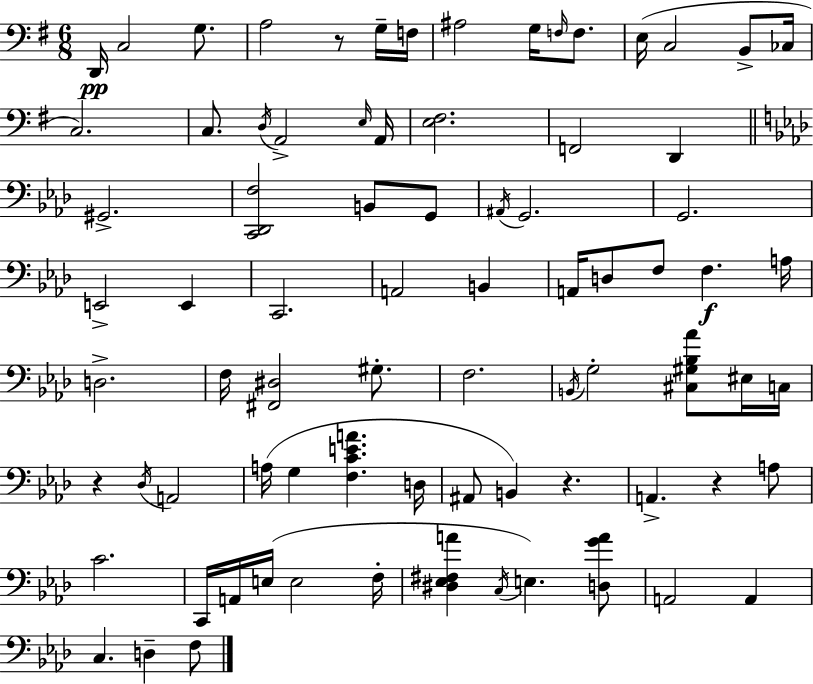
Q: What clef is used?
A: bass